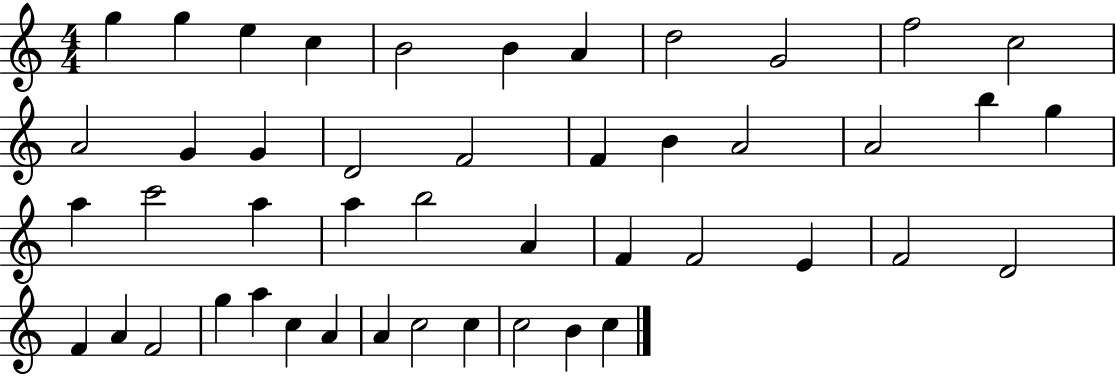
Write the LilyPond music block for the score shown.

{
  \clef treble
  \numericTimeSignature
  \time 4/4
  \key c \major
  g''4 g''4 e''4 c''4 | b'2 b'4 a'4 | d''2 g'2 | f''2 c''2 | \break a'2 g'4 g'4 | d'2 f'2 | f'4 b'4 a'2 | a'2 b''4 g''4 | \break a''4 c'''2 a''4 | a''4 b''2 a'4 | f'4 f'2 e'4 | f'2 d'2 | \break f'4 a'4 f'2 | g''4 a''4 c''4 a'4 | a'4 c''2 c''4 | c''2 b'4 c''4 | \break \bar "|."
}